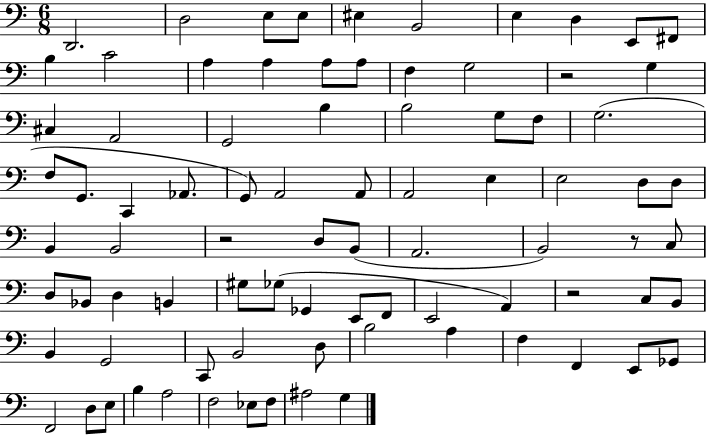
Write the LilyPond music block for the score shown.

{
  \clef bass
  \numericTimeSignature
  \time 6/8
  \key c \major
  d,2. | d2 e8 e8 | eis4 b,2 | e4 d4 e,8 fis,8 | \break b4 c'2 | a4 a4 a8 a8 | f4 g2 | r2 g4 | \break cis4 a,2 | g,2 b4 | b2 g8 f8 | g2.( | \break f8 g,8. c,4 aes,8. | g,8) a,2 a,8 | a,2 e4 | e2 d8 d8 | \break b,4 b,2 | r2 d8 b,8( | a,2. | b,2) r8 c8 | \break d8 bes,8 d4 b,4 | gis8 ges8( ges,4 e,8 f,8 | e,2 a,4) | r2 c8 b,8 | \break b,4 g,2 | c,8 b,2 d8 | b2 a4 | f4 f,4 e,8 ges,8 | \break f,2 d8 e8 | b4 a2 | f2 ees8 f8 | ais2 g4 | \break \bar "|."
}